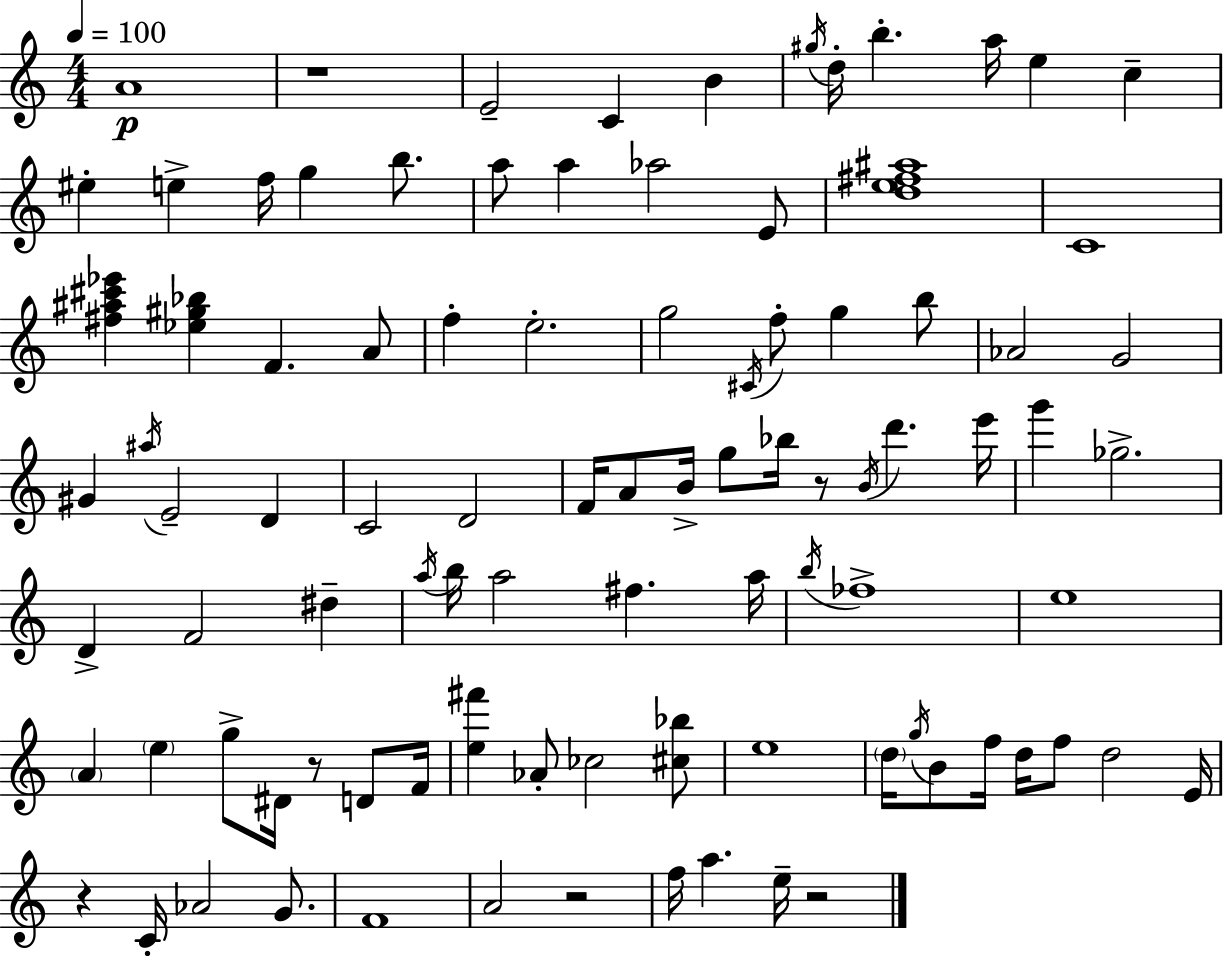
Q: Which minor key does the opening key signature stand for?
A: A minor